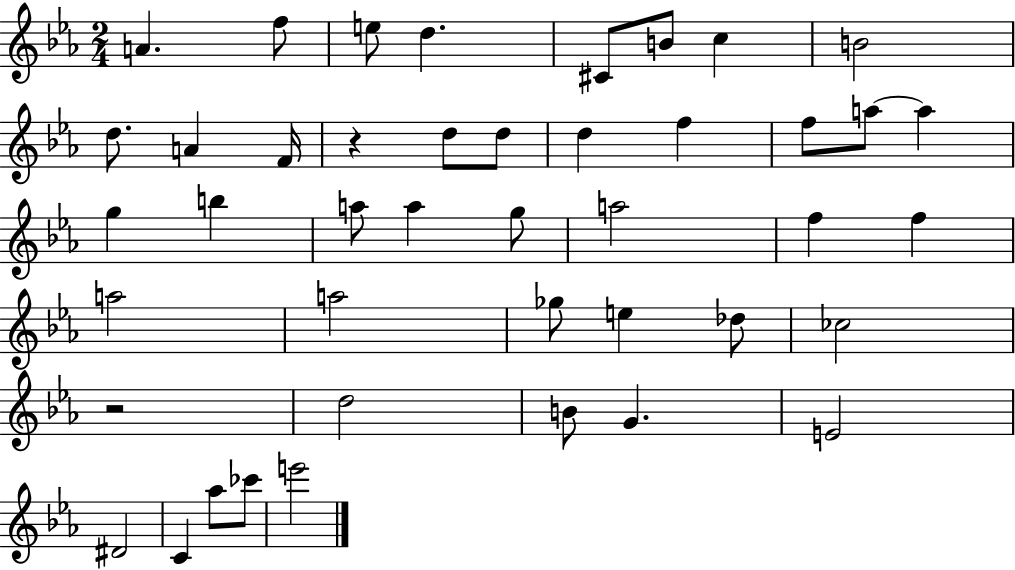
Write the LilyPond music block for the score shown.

{
  \clef treble
  \numericTimeSignature
  \time 2/4
  \key ees \major
  a'4. f''8 | e''8 d''4. | cis'8 b'8 c''4 | b'2 | \break d''8. a'4 f'16 | r4 d''8 d''8 | d''4 f''4 | f''8 a''8~ a''4 | \break g''4 b''4 | a''8 a''4 g''8 | a''2 | f''4 f''4 | \break a''2 | a''2 | ges''8 e''4 des''8 | ces''2 | \break r2 | d''2 | b'8 g'4. | e'2 | \break dis'2 | c'4 aes''8 ces'''8 | e'''2 | \bar "|."
}